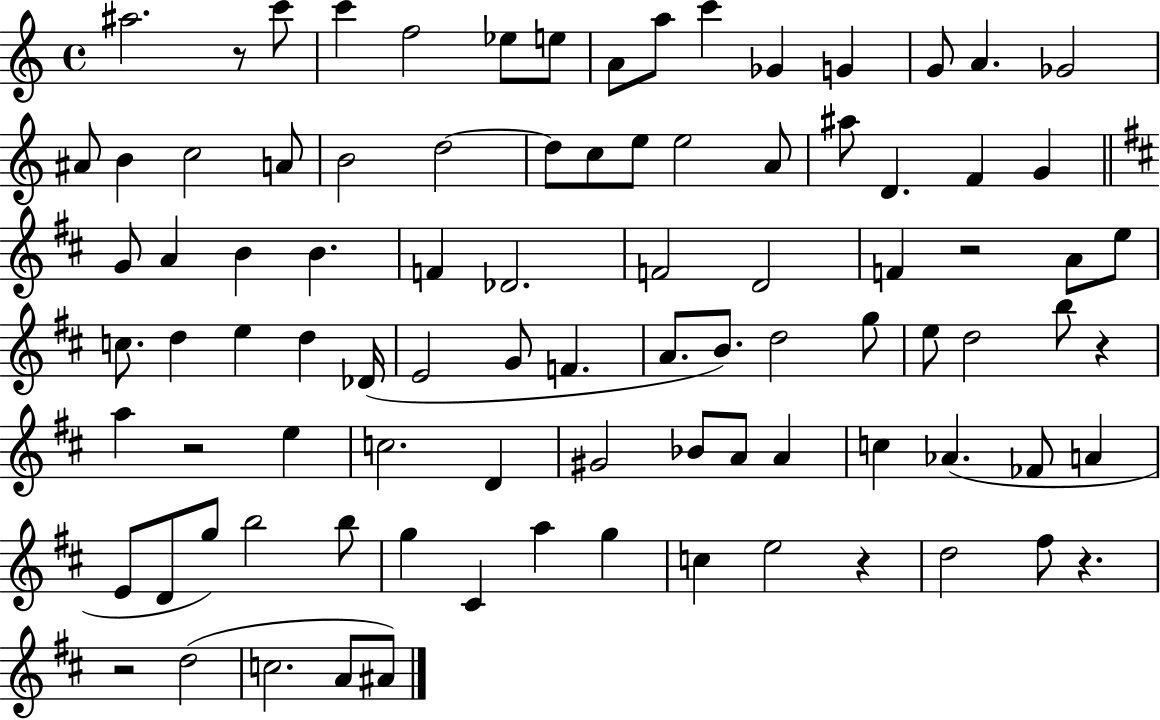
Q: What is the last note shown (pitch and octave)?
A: A#4